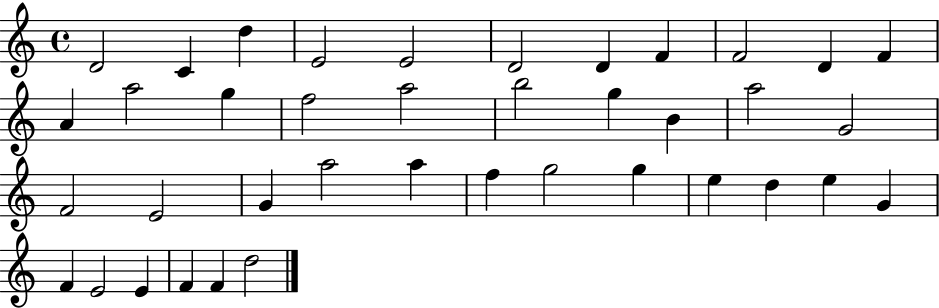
D4/h C4/q D5/q E4/h E4/h D4/h D4/q F4/q F4/h D4/q F4/q A4/q A5/h G5/q F5/h A5/h B5/h G5/q B4/q A5/h G4/h F4/h E4/h G4/q A5/h A5/q F5/q G5/h G5/q E5/q D5/q E5/q G4/q F4/q E4/h E4/q F4/q F4/q D5/h